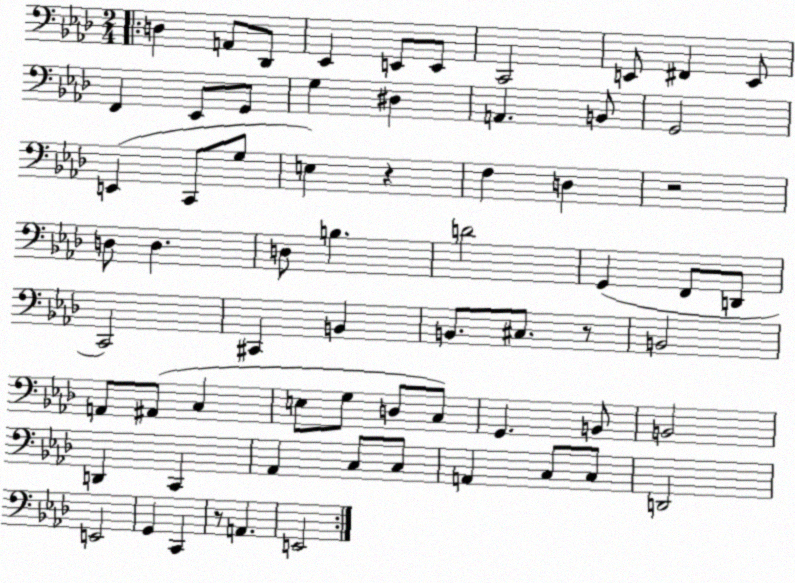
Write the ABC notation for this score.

X:1
T:
M:2/4
L:1/8
K:Ab clef=bass
|: =D,2 =A,, _D,, | E,,2 =E,, =E,, | C,,4 | =E,, ^F,,2 =E,, |
F,,2 E,, G,, | G,2 ^D,2 | =A,,3 =B,, | G,,4 |
(=E,,2 C,, G, | =E,2) z2 | F,2 =D,2 | z4 |
=D, =D,3 | =D, =B,3 | =D4 | (G,,2 F,, =D,, |
C,,4) | ^C,,2 =B,,2 | =B,,3/2 ^C,3/2 z | =B,,4 |
=A,, (^A,, C,2 | =E, G, =D, C,) | G,,3 =B,, | =B,,4 |
=D,,2 C,,2 | A,,2 C, C, | =A,,2 C, C, | =D,,4 |
=E,,4 | G,,2 C,,2 | z =A,,3 | =E,,4 :|